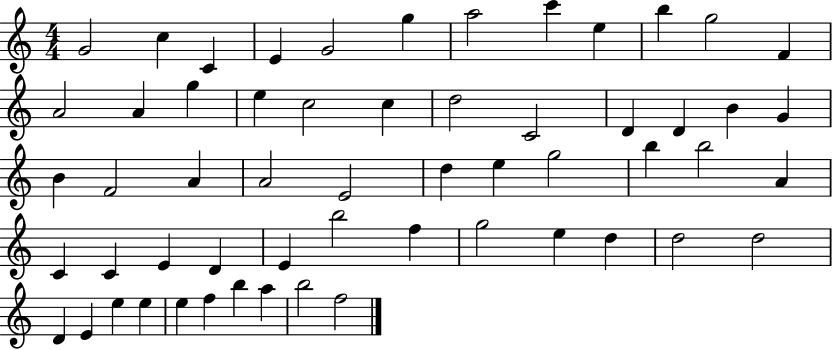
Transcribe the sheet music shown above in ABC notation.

X:1
T:
M:4/4
L:1/8
K:C
G4 c2 C2 | E2 G4 g2 | a4 c'2 e2 | b2 g4 F2 |
A4 A2 g2 | e2 c4 c2 | d4 C4 | D2 D2 B2 G2 |
B2 F4 A2 | A4 E4 | d2 e2 g4 | b2 b4 A2 |
C2 C2 E2 D2 | E2 b4 f2 | g4 e2 d2 | d4 d4 |
D2 E2 e2 e2 | e2 f2 b2 a2 | b4 f4 |]